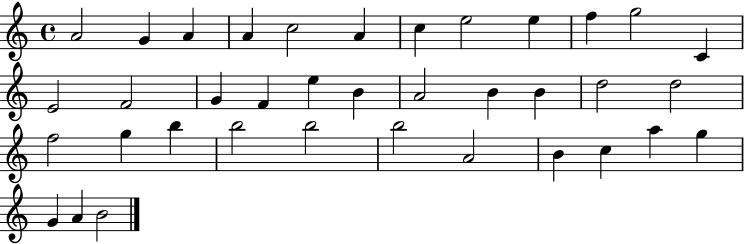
X:1
T:
M:C
L:1/8
K:C
A4 G2 A2 | A2 c4 A2 | c2 e4 e2 | f2 g4 C2 |
E4 F4 | G2 F2 e2 B2 | A4 B2 B2 | d4 d4 |
f4 g2 b2 | b4 b4 | b4 A4 | B2 c2 a2 g2 |
G2 A2 B4 |]